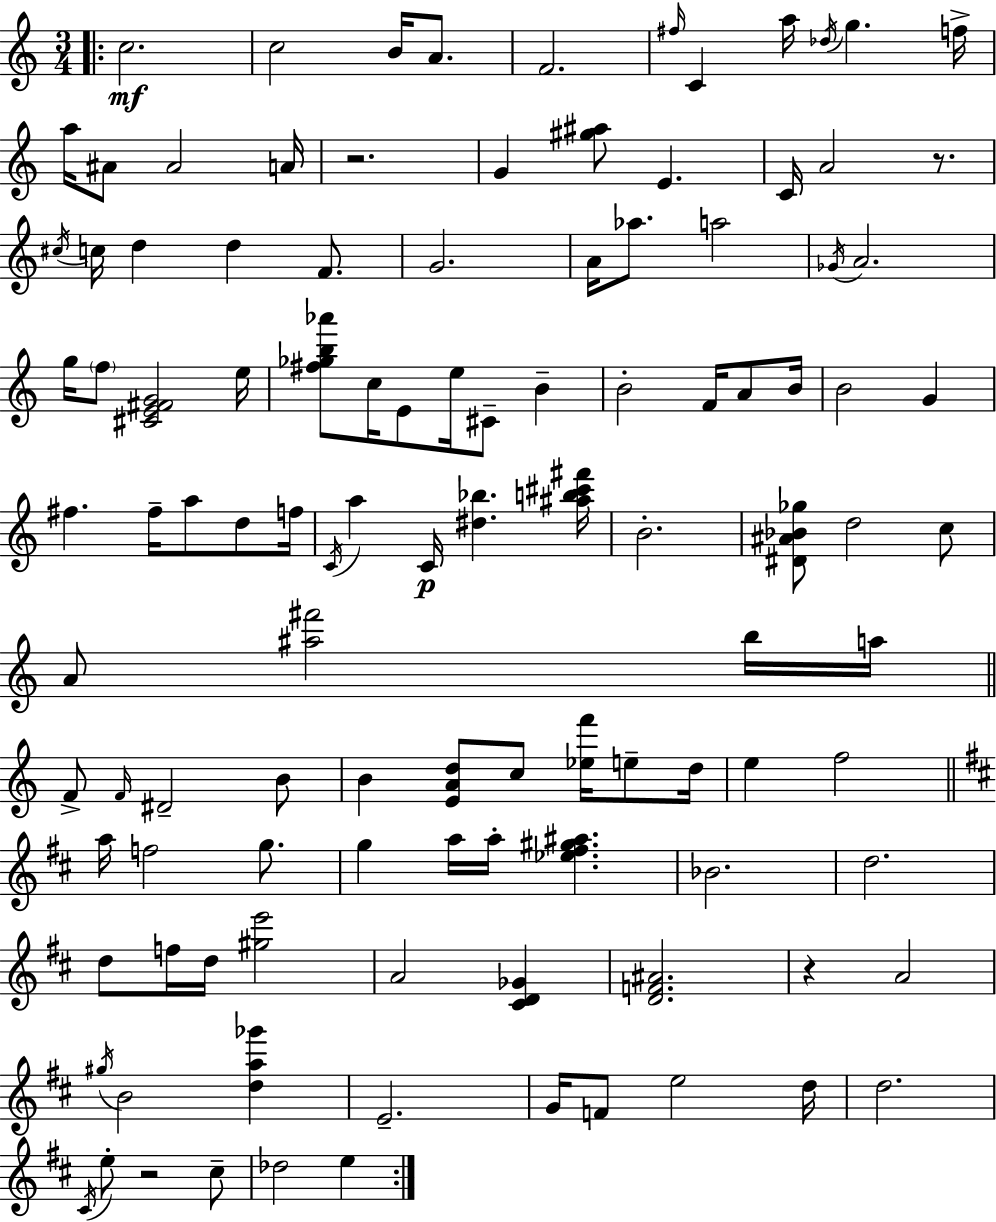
{
  \clef treble
  \numericTimeSignature
  \time 3/4
  \key c \major
  \repeat volta 2 { \bar ".|:" c''2.\mf | c''2 b'16 a'8. | f'2. | \grace { fis''16 } c'4 a''16 \acciaccatura { des''16 } g''4. f''16-> | \break a''16 ais'8 ais'2 a'16 | r2. | g'4 <gis'' ais''>8 e'4. | c'16 a'2 r8. | \break \acciaccatura { cis''16 } c''16 d''4 d''4 f'8. | g'2. | a'16 aes''8. a''2 | \acciaccatura { ges'16 } a'2. | \break g''16 \parenthesize f''8 <cis' e' fis' g'>2 e''16 | <fis'' ges'' b'' aes'''>8 c''16 e'8 e''16 cis'8-- b'4-- | b'2-. f'16 a'8 b'16 | b'2 g'4 | \break fis''4. fis''16-- a''8 d''8 f''16 | \acciaccatura { c'16 } a''4 c'16\p <dis'' bes''>4. <ais'' b'' cis''' fis'''>16 | b'2.-. | <dis' ais' bes' ges''>8 d''2 c''8 | \break a'8 <ais'' fis'''>2 b''16 a''16 | \bar "||" \break \key a \minor f'8-> \grace { f'16 } dis'2-- b'8 | b'4 <e' a' d''>8 c''8 <ees'' f'''>16 e''8-- d''16 | e''4 f''2 | \bar "||" \break \key d \major a''16 f''2 g''8. | g''4 a''16 a''16-. <ees'' fis'' gis'' ais''>4. | bes'2. | d''2. | \break d''8 f''16 d''16 <gis'' e'''>2 | a'2 <cis' d' ges'>4 | <d' f' ais'>2. | r4 a'2 | \break \acciaccatura { gis''16 } b'2 <d'' a'' ges'''>4 | e'2.-- | g'16 f'8 e''2 d''16 | d''2. | \break \acciaccatura { cis'16 } e''8-. r2 cis''8-- | des''2 e''4 | }
}